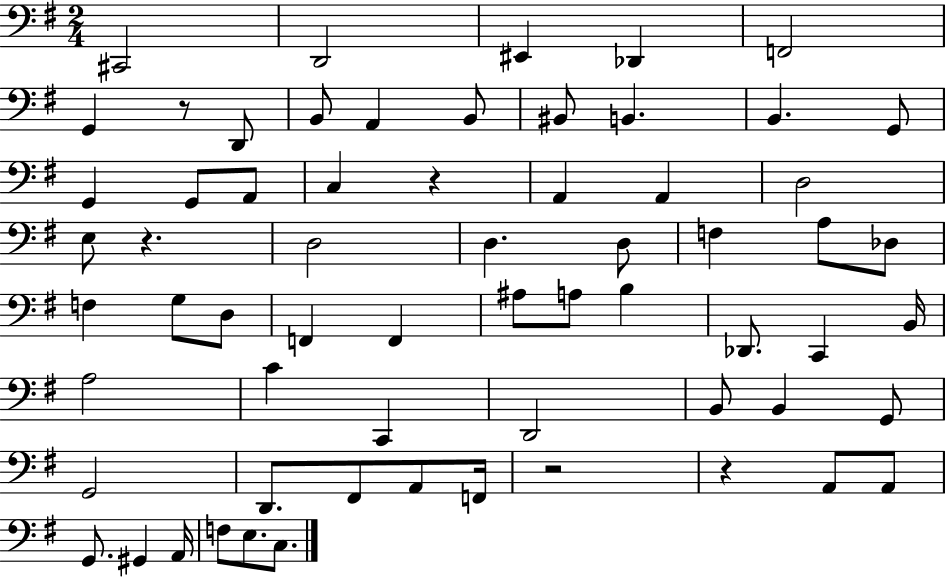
{
  \clef bass
  \numericTimeSignature
  \time 2/4
  \key g \major
  cis,2 | d,2 | eis,4 des,4 | f,2 | \break g,4 r8 d,8 | b,8 a,4 b,8 | bis,8 b,4. | b,4. g,8 | \break g,4 g,8 a,8 | c4 r4 | a,4 a,4 | d2 | \break e8 r4. | d2 | d4. d8 | f4 a8 des8 | \break f4 g8 d8 | f,4 f,4 | ais8 a8 b4 | des,8. c,4 b,16 | \break a2 | c'4 c,4 | d,2 | b,8 b,4 g,8 | \break g,2 | d,8. fis,8 a,8 f,16 | r2 | r4 a,8 a,8 | \break g,8. gis,4 a,16 | f8 e8. c8. | \bar "|."
}